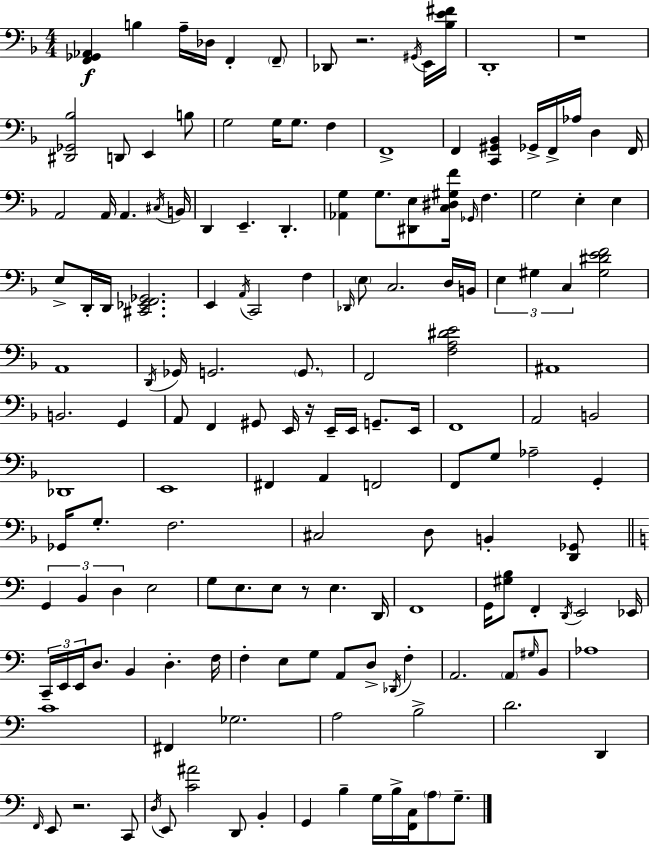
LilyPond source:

{
  \clef bass
  \numericTimeSignature
  \time 4/4
  \key f \major
  <f, ges, aes,>4\f b4 a16-- des16 f,4-. \parenthesize f,8-- | des,8 r2. \acciaccatura { gis,16 } e,16 <bes e' fis'>16 | d,1-. | r1 | \break <dis, ges, bes>2 d,8 e,4 b8 | g2 g16 g8. f4 | f,1-> | f,4 <c, gis, bes,>4 ges,16-> f,16-> aes16 d4 f,16 | \break a,2 a,16 a,4. \acciaccatura { cis16 } b,16 | d,4 e,4.-- d,4.-. | <aes, g>4 g8. <dis, e>8 <c dis gis f'>16 \grace { ges,16 } f4. | g2 e4-. e4 | \break e8-> d,16-. d,16 <cis, ees, f, ges,>2. | e,4 \acciaccatura { a,16 } c,2 f4 | \grace { des,16 } \parenthesize e8 c2. d16 b,16 | \tuplet 3/2 { e4 gis4 c4 } <gis dis' e' f'>2 | \break a,1 | \acciaccatura { d,16 } ges,16 g,2. \parenthesize g,8. | f,2 <f a dis' e'>2 | ais,1 | \break b,2. g,4 | a,8 f,4 gis,8 e,16 r16 e,16-- e,16 g,8.-- e,16 | f,1 | a,2 b,2 | \break des,1 | e,1 | fis,4 a,4 f,2 | f,8 g8 aes2-- g,4-. | \break ges,16 g8.-. f2. | cis2 d8 b,4-. <d, ges,>8 | \bar "||" \break \key c \major \tuplet 3/2 { g,4 b,4 d4 } e2 | g8 e8. e8 r8 e4. d,16 | f,1 | g,16 <gis b>8 f,4-. \acciaccatura { d,16 } e,2 ees,16 | \break \tuplet 3/2 { c,16-- e,16 e,16 } d8. b,4 d4.-. f16 | f4-. e8 g8 a,8 d8-> \acciaccatura { des,16 } f4-. | a,2. \parenthesize a,8 \grace { gis16 } b,8 | aes1 | \break c'1 | fis,4 ges2. | a2 b2-> | d'2. d,4 | \break \grace { f,16 } e,8 r2. c,8 | \acciaccatura { d16 } e,8 <c' ais'>2 d,8 b,4-. | g,4 b4-- g16 b16-> <f, c>16 \parenthesize a8 g8.-- | \bar "|."
}